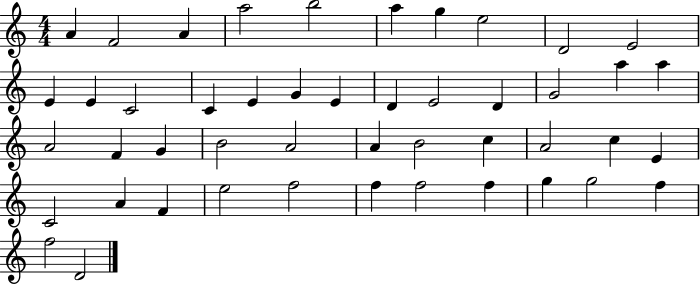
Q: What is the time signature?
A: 4/4